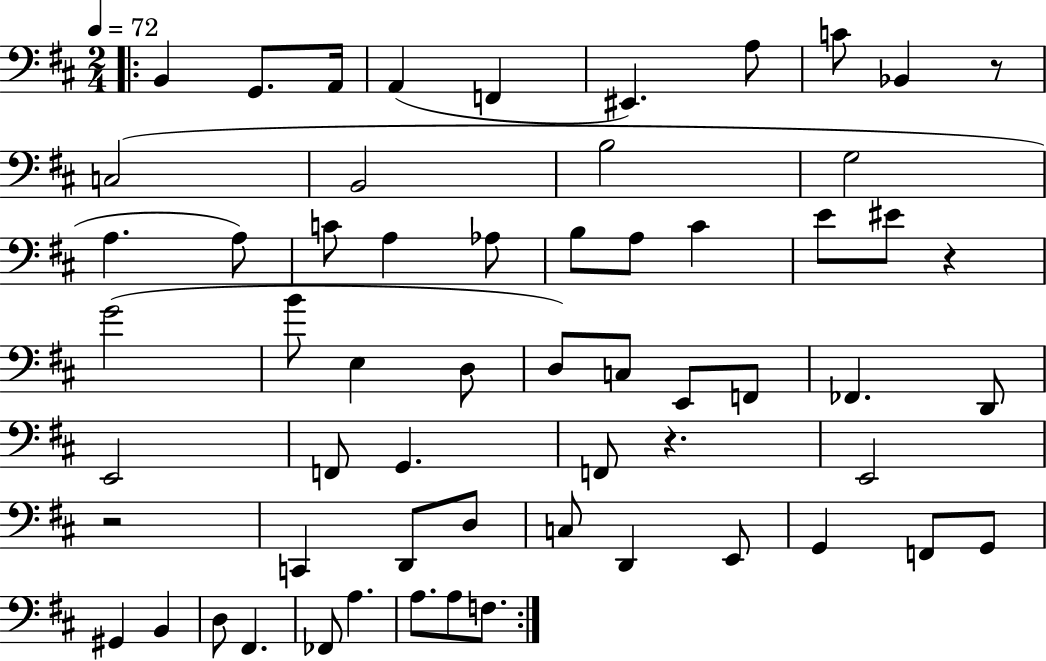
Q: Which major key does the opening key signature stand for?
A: D major